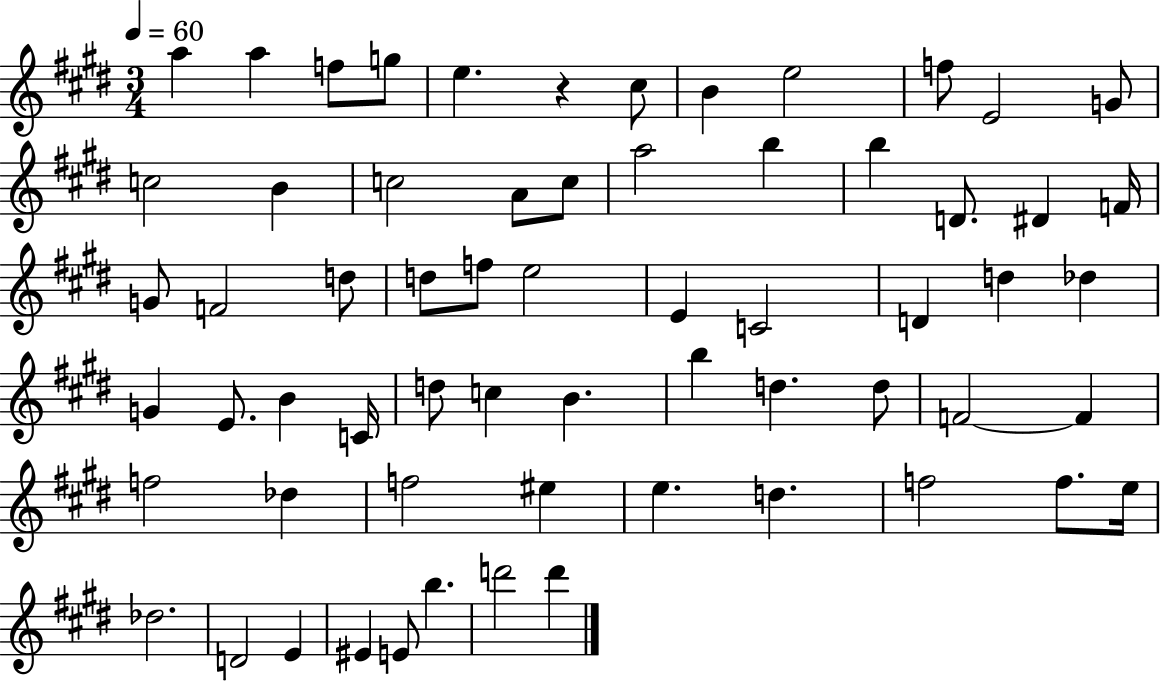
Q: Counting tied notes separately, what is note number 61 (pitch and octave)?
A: D6